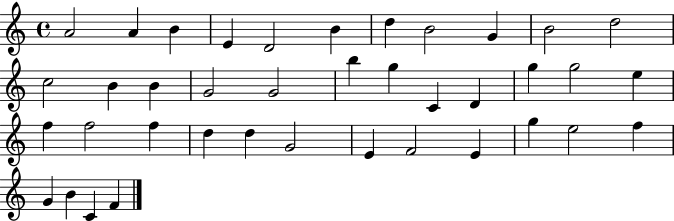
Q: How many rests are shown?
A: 0